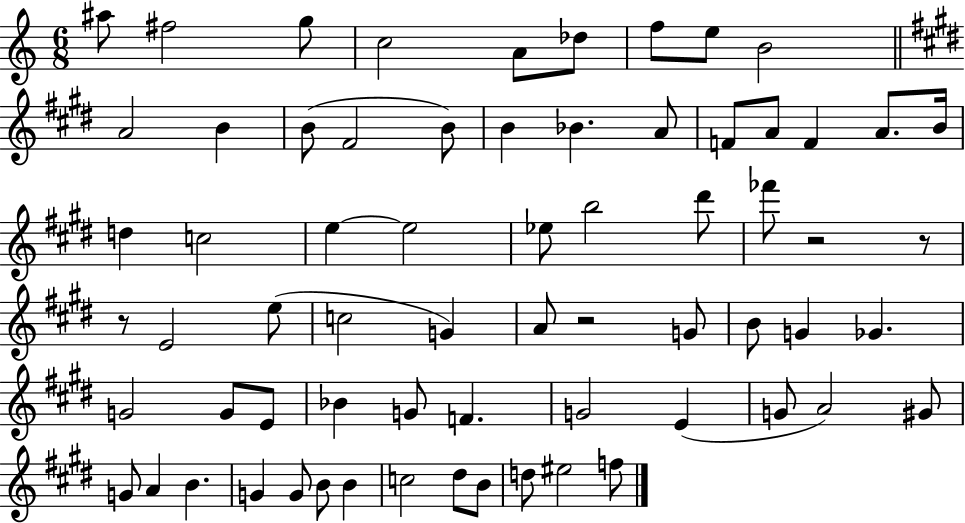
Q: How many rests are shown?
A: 4